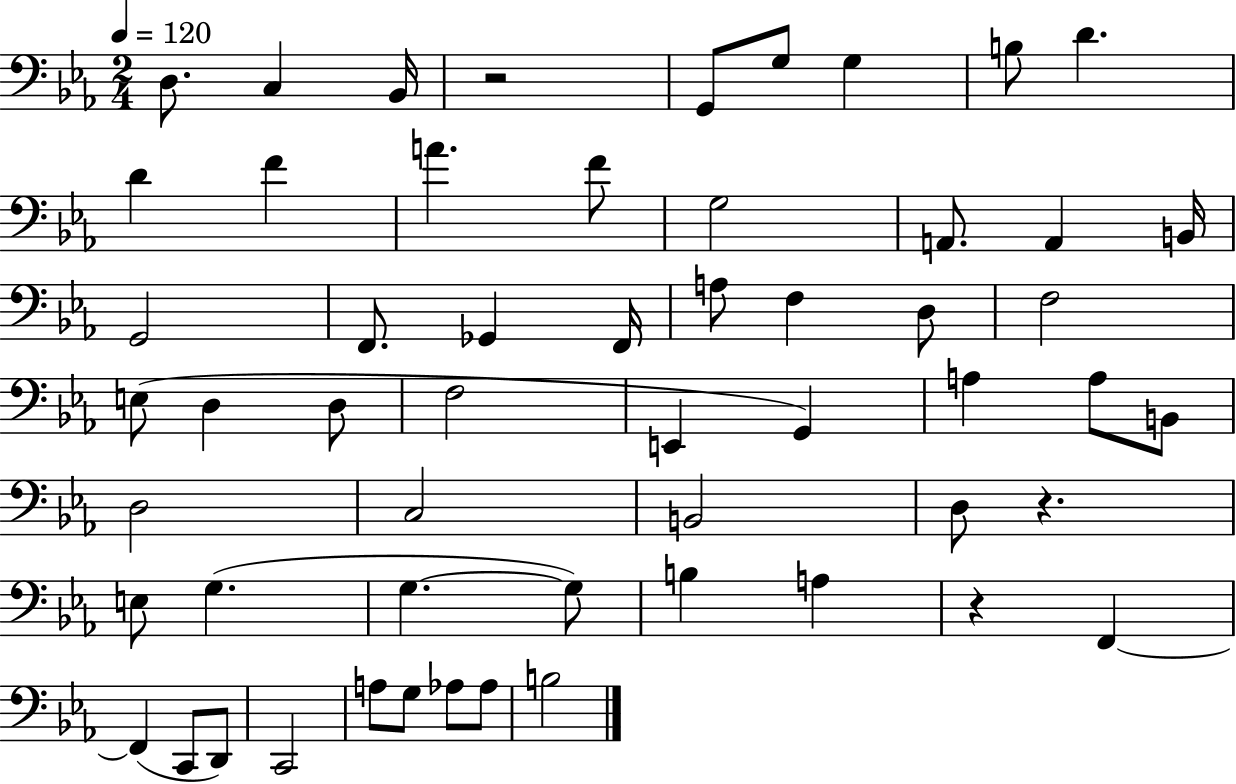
{
  \clef bass
  \numericTimeSignature
  \time 2/4
  \key ees \major
  \tempo 4 = 120
  d8. c4 bes,16 | r2 | g,8 g8 g4 | b8 d'4. | \break d'4 f'4 | a'4. f'8 | g2 | a,8. a,4 b,16 | \break g,2 | f,8. ges,4 f,16 | a8 f4 d8 | f2 | \break e8( d4 d8 | f2 | e,4 g,4) | a4 a8 b,8 | \break d2 | c2 | b,2 | d8 r4. | \break e8 g4.( | g4.~ g8) | b4 a4 | r4 f,4~ | \break f,4( c,8 d,8) | c,2 | a8 g8 aes8 aes8 | b2 | \break \bar "|."
}